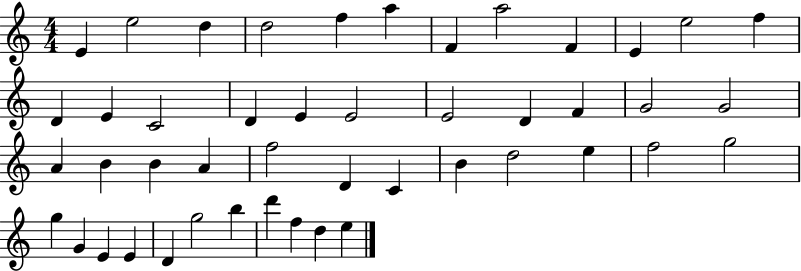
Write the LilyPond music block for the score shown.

{
  \clef treble
  \numericTimeSignature
  \time 4/4
  \key c \major
  e'4 e''2 d''4 | d''2 f''4 a''4 | f'4 a''2 f'4 | e'4 e''2 f''4 | \break d'4 e'4 c'2 | d'4 e'4 e'2 | e'2 d'4 f'4 | g'2 g'2 | \break a'4 b'4 b'4 a'4 | f''2 d'4 c'4 | b'4 d''2 e''4 | f''2 g''2 | \break g''4 g'4 e'4 e'4 | d'4 g''2 b''4 | d'''4 f''4 d''4 e''4 | \bar "|."
}